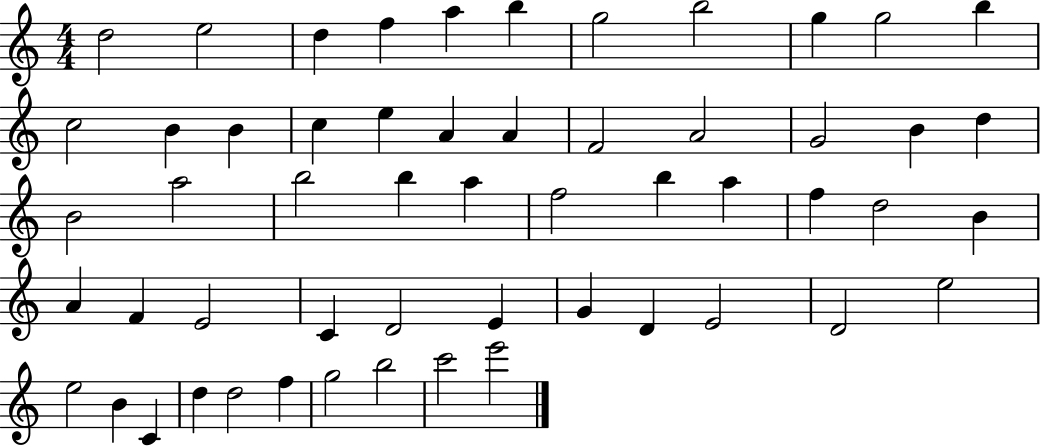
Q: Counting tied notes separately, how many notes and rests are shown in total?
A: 55